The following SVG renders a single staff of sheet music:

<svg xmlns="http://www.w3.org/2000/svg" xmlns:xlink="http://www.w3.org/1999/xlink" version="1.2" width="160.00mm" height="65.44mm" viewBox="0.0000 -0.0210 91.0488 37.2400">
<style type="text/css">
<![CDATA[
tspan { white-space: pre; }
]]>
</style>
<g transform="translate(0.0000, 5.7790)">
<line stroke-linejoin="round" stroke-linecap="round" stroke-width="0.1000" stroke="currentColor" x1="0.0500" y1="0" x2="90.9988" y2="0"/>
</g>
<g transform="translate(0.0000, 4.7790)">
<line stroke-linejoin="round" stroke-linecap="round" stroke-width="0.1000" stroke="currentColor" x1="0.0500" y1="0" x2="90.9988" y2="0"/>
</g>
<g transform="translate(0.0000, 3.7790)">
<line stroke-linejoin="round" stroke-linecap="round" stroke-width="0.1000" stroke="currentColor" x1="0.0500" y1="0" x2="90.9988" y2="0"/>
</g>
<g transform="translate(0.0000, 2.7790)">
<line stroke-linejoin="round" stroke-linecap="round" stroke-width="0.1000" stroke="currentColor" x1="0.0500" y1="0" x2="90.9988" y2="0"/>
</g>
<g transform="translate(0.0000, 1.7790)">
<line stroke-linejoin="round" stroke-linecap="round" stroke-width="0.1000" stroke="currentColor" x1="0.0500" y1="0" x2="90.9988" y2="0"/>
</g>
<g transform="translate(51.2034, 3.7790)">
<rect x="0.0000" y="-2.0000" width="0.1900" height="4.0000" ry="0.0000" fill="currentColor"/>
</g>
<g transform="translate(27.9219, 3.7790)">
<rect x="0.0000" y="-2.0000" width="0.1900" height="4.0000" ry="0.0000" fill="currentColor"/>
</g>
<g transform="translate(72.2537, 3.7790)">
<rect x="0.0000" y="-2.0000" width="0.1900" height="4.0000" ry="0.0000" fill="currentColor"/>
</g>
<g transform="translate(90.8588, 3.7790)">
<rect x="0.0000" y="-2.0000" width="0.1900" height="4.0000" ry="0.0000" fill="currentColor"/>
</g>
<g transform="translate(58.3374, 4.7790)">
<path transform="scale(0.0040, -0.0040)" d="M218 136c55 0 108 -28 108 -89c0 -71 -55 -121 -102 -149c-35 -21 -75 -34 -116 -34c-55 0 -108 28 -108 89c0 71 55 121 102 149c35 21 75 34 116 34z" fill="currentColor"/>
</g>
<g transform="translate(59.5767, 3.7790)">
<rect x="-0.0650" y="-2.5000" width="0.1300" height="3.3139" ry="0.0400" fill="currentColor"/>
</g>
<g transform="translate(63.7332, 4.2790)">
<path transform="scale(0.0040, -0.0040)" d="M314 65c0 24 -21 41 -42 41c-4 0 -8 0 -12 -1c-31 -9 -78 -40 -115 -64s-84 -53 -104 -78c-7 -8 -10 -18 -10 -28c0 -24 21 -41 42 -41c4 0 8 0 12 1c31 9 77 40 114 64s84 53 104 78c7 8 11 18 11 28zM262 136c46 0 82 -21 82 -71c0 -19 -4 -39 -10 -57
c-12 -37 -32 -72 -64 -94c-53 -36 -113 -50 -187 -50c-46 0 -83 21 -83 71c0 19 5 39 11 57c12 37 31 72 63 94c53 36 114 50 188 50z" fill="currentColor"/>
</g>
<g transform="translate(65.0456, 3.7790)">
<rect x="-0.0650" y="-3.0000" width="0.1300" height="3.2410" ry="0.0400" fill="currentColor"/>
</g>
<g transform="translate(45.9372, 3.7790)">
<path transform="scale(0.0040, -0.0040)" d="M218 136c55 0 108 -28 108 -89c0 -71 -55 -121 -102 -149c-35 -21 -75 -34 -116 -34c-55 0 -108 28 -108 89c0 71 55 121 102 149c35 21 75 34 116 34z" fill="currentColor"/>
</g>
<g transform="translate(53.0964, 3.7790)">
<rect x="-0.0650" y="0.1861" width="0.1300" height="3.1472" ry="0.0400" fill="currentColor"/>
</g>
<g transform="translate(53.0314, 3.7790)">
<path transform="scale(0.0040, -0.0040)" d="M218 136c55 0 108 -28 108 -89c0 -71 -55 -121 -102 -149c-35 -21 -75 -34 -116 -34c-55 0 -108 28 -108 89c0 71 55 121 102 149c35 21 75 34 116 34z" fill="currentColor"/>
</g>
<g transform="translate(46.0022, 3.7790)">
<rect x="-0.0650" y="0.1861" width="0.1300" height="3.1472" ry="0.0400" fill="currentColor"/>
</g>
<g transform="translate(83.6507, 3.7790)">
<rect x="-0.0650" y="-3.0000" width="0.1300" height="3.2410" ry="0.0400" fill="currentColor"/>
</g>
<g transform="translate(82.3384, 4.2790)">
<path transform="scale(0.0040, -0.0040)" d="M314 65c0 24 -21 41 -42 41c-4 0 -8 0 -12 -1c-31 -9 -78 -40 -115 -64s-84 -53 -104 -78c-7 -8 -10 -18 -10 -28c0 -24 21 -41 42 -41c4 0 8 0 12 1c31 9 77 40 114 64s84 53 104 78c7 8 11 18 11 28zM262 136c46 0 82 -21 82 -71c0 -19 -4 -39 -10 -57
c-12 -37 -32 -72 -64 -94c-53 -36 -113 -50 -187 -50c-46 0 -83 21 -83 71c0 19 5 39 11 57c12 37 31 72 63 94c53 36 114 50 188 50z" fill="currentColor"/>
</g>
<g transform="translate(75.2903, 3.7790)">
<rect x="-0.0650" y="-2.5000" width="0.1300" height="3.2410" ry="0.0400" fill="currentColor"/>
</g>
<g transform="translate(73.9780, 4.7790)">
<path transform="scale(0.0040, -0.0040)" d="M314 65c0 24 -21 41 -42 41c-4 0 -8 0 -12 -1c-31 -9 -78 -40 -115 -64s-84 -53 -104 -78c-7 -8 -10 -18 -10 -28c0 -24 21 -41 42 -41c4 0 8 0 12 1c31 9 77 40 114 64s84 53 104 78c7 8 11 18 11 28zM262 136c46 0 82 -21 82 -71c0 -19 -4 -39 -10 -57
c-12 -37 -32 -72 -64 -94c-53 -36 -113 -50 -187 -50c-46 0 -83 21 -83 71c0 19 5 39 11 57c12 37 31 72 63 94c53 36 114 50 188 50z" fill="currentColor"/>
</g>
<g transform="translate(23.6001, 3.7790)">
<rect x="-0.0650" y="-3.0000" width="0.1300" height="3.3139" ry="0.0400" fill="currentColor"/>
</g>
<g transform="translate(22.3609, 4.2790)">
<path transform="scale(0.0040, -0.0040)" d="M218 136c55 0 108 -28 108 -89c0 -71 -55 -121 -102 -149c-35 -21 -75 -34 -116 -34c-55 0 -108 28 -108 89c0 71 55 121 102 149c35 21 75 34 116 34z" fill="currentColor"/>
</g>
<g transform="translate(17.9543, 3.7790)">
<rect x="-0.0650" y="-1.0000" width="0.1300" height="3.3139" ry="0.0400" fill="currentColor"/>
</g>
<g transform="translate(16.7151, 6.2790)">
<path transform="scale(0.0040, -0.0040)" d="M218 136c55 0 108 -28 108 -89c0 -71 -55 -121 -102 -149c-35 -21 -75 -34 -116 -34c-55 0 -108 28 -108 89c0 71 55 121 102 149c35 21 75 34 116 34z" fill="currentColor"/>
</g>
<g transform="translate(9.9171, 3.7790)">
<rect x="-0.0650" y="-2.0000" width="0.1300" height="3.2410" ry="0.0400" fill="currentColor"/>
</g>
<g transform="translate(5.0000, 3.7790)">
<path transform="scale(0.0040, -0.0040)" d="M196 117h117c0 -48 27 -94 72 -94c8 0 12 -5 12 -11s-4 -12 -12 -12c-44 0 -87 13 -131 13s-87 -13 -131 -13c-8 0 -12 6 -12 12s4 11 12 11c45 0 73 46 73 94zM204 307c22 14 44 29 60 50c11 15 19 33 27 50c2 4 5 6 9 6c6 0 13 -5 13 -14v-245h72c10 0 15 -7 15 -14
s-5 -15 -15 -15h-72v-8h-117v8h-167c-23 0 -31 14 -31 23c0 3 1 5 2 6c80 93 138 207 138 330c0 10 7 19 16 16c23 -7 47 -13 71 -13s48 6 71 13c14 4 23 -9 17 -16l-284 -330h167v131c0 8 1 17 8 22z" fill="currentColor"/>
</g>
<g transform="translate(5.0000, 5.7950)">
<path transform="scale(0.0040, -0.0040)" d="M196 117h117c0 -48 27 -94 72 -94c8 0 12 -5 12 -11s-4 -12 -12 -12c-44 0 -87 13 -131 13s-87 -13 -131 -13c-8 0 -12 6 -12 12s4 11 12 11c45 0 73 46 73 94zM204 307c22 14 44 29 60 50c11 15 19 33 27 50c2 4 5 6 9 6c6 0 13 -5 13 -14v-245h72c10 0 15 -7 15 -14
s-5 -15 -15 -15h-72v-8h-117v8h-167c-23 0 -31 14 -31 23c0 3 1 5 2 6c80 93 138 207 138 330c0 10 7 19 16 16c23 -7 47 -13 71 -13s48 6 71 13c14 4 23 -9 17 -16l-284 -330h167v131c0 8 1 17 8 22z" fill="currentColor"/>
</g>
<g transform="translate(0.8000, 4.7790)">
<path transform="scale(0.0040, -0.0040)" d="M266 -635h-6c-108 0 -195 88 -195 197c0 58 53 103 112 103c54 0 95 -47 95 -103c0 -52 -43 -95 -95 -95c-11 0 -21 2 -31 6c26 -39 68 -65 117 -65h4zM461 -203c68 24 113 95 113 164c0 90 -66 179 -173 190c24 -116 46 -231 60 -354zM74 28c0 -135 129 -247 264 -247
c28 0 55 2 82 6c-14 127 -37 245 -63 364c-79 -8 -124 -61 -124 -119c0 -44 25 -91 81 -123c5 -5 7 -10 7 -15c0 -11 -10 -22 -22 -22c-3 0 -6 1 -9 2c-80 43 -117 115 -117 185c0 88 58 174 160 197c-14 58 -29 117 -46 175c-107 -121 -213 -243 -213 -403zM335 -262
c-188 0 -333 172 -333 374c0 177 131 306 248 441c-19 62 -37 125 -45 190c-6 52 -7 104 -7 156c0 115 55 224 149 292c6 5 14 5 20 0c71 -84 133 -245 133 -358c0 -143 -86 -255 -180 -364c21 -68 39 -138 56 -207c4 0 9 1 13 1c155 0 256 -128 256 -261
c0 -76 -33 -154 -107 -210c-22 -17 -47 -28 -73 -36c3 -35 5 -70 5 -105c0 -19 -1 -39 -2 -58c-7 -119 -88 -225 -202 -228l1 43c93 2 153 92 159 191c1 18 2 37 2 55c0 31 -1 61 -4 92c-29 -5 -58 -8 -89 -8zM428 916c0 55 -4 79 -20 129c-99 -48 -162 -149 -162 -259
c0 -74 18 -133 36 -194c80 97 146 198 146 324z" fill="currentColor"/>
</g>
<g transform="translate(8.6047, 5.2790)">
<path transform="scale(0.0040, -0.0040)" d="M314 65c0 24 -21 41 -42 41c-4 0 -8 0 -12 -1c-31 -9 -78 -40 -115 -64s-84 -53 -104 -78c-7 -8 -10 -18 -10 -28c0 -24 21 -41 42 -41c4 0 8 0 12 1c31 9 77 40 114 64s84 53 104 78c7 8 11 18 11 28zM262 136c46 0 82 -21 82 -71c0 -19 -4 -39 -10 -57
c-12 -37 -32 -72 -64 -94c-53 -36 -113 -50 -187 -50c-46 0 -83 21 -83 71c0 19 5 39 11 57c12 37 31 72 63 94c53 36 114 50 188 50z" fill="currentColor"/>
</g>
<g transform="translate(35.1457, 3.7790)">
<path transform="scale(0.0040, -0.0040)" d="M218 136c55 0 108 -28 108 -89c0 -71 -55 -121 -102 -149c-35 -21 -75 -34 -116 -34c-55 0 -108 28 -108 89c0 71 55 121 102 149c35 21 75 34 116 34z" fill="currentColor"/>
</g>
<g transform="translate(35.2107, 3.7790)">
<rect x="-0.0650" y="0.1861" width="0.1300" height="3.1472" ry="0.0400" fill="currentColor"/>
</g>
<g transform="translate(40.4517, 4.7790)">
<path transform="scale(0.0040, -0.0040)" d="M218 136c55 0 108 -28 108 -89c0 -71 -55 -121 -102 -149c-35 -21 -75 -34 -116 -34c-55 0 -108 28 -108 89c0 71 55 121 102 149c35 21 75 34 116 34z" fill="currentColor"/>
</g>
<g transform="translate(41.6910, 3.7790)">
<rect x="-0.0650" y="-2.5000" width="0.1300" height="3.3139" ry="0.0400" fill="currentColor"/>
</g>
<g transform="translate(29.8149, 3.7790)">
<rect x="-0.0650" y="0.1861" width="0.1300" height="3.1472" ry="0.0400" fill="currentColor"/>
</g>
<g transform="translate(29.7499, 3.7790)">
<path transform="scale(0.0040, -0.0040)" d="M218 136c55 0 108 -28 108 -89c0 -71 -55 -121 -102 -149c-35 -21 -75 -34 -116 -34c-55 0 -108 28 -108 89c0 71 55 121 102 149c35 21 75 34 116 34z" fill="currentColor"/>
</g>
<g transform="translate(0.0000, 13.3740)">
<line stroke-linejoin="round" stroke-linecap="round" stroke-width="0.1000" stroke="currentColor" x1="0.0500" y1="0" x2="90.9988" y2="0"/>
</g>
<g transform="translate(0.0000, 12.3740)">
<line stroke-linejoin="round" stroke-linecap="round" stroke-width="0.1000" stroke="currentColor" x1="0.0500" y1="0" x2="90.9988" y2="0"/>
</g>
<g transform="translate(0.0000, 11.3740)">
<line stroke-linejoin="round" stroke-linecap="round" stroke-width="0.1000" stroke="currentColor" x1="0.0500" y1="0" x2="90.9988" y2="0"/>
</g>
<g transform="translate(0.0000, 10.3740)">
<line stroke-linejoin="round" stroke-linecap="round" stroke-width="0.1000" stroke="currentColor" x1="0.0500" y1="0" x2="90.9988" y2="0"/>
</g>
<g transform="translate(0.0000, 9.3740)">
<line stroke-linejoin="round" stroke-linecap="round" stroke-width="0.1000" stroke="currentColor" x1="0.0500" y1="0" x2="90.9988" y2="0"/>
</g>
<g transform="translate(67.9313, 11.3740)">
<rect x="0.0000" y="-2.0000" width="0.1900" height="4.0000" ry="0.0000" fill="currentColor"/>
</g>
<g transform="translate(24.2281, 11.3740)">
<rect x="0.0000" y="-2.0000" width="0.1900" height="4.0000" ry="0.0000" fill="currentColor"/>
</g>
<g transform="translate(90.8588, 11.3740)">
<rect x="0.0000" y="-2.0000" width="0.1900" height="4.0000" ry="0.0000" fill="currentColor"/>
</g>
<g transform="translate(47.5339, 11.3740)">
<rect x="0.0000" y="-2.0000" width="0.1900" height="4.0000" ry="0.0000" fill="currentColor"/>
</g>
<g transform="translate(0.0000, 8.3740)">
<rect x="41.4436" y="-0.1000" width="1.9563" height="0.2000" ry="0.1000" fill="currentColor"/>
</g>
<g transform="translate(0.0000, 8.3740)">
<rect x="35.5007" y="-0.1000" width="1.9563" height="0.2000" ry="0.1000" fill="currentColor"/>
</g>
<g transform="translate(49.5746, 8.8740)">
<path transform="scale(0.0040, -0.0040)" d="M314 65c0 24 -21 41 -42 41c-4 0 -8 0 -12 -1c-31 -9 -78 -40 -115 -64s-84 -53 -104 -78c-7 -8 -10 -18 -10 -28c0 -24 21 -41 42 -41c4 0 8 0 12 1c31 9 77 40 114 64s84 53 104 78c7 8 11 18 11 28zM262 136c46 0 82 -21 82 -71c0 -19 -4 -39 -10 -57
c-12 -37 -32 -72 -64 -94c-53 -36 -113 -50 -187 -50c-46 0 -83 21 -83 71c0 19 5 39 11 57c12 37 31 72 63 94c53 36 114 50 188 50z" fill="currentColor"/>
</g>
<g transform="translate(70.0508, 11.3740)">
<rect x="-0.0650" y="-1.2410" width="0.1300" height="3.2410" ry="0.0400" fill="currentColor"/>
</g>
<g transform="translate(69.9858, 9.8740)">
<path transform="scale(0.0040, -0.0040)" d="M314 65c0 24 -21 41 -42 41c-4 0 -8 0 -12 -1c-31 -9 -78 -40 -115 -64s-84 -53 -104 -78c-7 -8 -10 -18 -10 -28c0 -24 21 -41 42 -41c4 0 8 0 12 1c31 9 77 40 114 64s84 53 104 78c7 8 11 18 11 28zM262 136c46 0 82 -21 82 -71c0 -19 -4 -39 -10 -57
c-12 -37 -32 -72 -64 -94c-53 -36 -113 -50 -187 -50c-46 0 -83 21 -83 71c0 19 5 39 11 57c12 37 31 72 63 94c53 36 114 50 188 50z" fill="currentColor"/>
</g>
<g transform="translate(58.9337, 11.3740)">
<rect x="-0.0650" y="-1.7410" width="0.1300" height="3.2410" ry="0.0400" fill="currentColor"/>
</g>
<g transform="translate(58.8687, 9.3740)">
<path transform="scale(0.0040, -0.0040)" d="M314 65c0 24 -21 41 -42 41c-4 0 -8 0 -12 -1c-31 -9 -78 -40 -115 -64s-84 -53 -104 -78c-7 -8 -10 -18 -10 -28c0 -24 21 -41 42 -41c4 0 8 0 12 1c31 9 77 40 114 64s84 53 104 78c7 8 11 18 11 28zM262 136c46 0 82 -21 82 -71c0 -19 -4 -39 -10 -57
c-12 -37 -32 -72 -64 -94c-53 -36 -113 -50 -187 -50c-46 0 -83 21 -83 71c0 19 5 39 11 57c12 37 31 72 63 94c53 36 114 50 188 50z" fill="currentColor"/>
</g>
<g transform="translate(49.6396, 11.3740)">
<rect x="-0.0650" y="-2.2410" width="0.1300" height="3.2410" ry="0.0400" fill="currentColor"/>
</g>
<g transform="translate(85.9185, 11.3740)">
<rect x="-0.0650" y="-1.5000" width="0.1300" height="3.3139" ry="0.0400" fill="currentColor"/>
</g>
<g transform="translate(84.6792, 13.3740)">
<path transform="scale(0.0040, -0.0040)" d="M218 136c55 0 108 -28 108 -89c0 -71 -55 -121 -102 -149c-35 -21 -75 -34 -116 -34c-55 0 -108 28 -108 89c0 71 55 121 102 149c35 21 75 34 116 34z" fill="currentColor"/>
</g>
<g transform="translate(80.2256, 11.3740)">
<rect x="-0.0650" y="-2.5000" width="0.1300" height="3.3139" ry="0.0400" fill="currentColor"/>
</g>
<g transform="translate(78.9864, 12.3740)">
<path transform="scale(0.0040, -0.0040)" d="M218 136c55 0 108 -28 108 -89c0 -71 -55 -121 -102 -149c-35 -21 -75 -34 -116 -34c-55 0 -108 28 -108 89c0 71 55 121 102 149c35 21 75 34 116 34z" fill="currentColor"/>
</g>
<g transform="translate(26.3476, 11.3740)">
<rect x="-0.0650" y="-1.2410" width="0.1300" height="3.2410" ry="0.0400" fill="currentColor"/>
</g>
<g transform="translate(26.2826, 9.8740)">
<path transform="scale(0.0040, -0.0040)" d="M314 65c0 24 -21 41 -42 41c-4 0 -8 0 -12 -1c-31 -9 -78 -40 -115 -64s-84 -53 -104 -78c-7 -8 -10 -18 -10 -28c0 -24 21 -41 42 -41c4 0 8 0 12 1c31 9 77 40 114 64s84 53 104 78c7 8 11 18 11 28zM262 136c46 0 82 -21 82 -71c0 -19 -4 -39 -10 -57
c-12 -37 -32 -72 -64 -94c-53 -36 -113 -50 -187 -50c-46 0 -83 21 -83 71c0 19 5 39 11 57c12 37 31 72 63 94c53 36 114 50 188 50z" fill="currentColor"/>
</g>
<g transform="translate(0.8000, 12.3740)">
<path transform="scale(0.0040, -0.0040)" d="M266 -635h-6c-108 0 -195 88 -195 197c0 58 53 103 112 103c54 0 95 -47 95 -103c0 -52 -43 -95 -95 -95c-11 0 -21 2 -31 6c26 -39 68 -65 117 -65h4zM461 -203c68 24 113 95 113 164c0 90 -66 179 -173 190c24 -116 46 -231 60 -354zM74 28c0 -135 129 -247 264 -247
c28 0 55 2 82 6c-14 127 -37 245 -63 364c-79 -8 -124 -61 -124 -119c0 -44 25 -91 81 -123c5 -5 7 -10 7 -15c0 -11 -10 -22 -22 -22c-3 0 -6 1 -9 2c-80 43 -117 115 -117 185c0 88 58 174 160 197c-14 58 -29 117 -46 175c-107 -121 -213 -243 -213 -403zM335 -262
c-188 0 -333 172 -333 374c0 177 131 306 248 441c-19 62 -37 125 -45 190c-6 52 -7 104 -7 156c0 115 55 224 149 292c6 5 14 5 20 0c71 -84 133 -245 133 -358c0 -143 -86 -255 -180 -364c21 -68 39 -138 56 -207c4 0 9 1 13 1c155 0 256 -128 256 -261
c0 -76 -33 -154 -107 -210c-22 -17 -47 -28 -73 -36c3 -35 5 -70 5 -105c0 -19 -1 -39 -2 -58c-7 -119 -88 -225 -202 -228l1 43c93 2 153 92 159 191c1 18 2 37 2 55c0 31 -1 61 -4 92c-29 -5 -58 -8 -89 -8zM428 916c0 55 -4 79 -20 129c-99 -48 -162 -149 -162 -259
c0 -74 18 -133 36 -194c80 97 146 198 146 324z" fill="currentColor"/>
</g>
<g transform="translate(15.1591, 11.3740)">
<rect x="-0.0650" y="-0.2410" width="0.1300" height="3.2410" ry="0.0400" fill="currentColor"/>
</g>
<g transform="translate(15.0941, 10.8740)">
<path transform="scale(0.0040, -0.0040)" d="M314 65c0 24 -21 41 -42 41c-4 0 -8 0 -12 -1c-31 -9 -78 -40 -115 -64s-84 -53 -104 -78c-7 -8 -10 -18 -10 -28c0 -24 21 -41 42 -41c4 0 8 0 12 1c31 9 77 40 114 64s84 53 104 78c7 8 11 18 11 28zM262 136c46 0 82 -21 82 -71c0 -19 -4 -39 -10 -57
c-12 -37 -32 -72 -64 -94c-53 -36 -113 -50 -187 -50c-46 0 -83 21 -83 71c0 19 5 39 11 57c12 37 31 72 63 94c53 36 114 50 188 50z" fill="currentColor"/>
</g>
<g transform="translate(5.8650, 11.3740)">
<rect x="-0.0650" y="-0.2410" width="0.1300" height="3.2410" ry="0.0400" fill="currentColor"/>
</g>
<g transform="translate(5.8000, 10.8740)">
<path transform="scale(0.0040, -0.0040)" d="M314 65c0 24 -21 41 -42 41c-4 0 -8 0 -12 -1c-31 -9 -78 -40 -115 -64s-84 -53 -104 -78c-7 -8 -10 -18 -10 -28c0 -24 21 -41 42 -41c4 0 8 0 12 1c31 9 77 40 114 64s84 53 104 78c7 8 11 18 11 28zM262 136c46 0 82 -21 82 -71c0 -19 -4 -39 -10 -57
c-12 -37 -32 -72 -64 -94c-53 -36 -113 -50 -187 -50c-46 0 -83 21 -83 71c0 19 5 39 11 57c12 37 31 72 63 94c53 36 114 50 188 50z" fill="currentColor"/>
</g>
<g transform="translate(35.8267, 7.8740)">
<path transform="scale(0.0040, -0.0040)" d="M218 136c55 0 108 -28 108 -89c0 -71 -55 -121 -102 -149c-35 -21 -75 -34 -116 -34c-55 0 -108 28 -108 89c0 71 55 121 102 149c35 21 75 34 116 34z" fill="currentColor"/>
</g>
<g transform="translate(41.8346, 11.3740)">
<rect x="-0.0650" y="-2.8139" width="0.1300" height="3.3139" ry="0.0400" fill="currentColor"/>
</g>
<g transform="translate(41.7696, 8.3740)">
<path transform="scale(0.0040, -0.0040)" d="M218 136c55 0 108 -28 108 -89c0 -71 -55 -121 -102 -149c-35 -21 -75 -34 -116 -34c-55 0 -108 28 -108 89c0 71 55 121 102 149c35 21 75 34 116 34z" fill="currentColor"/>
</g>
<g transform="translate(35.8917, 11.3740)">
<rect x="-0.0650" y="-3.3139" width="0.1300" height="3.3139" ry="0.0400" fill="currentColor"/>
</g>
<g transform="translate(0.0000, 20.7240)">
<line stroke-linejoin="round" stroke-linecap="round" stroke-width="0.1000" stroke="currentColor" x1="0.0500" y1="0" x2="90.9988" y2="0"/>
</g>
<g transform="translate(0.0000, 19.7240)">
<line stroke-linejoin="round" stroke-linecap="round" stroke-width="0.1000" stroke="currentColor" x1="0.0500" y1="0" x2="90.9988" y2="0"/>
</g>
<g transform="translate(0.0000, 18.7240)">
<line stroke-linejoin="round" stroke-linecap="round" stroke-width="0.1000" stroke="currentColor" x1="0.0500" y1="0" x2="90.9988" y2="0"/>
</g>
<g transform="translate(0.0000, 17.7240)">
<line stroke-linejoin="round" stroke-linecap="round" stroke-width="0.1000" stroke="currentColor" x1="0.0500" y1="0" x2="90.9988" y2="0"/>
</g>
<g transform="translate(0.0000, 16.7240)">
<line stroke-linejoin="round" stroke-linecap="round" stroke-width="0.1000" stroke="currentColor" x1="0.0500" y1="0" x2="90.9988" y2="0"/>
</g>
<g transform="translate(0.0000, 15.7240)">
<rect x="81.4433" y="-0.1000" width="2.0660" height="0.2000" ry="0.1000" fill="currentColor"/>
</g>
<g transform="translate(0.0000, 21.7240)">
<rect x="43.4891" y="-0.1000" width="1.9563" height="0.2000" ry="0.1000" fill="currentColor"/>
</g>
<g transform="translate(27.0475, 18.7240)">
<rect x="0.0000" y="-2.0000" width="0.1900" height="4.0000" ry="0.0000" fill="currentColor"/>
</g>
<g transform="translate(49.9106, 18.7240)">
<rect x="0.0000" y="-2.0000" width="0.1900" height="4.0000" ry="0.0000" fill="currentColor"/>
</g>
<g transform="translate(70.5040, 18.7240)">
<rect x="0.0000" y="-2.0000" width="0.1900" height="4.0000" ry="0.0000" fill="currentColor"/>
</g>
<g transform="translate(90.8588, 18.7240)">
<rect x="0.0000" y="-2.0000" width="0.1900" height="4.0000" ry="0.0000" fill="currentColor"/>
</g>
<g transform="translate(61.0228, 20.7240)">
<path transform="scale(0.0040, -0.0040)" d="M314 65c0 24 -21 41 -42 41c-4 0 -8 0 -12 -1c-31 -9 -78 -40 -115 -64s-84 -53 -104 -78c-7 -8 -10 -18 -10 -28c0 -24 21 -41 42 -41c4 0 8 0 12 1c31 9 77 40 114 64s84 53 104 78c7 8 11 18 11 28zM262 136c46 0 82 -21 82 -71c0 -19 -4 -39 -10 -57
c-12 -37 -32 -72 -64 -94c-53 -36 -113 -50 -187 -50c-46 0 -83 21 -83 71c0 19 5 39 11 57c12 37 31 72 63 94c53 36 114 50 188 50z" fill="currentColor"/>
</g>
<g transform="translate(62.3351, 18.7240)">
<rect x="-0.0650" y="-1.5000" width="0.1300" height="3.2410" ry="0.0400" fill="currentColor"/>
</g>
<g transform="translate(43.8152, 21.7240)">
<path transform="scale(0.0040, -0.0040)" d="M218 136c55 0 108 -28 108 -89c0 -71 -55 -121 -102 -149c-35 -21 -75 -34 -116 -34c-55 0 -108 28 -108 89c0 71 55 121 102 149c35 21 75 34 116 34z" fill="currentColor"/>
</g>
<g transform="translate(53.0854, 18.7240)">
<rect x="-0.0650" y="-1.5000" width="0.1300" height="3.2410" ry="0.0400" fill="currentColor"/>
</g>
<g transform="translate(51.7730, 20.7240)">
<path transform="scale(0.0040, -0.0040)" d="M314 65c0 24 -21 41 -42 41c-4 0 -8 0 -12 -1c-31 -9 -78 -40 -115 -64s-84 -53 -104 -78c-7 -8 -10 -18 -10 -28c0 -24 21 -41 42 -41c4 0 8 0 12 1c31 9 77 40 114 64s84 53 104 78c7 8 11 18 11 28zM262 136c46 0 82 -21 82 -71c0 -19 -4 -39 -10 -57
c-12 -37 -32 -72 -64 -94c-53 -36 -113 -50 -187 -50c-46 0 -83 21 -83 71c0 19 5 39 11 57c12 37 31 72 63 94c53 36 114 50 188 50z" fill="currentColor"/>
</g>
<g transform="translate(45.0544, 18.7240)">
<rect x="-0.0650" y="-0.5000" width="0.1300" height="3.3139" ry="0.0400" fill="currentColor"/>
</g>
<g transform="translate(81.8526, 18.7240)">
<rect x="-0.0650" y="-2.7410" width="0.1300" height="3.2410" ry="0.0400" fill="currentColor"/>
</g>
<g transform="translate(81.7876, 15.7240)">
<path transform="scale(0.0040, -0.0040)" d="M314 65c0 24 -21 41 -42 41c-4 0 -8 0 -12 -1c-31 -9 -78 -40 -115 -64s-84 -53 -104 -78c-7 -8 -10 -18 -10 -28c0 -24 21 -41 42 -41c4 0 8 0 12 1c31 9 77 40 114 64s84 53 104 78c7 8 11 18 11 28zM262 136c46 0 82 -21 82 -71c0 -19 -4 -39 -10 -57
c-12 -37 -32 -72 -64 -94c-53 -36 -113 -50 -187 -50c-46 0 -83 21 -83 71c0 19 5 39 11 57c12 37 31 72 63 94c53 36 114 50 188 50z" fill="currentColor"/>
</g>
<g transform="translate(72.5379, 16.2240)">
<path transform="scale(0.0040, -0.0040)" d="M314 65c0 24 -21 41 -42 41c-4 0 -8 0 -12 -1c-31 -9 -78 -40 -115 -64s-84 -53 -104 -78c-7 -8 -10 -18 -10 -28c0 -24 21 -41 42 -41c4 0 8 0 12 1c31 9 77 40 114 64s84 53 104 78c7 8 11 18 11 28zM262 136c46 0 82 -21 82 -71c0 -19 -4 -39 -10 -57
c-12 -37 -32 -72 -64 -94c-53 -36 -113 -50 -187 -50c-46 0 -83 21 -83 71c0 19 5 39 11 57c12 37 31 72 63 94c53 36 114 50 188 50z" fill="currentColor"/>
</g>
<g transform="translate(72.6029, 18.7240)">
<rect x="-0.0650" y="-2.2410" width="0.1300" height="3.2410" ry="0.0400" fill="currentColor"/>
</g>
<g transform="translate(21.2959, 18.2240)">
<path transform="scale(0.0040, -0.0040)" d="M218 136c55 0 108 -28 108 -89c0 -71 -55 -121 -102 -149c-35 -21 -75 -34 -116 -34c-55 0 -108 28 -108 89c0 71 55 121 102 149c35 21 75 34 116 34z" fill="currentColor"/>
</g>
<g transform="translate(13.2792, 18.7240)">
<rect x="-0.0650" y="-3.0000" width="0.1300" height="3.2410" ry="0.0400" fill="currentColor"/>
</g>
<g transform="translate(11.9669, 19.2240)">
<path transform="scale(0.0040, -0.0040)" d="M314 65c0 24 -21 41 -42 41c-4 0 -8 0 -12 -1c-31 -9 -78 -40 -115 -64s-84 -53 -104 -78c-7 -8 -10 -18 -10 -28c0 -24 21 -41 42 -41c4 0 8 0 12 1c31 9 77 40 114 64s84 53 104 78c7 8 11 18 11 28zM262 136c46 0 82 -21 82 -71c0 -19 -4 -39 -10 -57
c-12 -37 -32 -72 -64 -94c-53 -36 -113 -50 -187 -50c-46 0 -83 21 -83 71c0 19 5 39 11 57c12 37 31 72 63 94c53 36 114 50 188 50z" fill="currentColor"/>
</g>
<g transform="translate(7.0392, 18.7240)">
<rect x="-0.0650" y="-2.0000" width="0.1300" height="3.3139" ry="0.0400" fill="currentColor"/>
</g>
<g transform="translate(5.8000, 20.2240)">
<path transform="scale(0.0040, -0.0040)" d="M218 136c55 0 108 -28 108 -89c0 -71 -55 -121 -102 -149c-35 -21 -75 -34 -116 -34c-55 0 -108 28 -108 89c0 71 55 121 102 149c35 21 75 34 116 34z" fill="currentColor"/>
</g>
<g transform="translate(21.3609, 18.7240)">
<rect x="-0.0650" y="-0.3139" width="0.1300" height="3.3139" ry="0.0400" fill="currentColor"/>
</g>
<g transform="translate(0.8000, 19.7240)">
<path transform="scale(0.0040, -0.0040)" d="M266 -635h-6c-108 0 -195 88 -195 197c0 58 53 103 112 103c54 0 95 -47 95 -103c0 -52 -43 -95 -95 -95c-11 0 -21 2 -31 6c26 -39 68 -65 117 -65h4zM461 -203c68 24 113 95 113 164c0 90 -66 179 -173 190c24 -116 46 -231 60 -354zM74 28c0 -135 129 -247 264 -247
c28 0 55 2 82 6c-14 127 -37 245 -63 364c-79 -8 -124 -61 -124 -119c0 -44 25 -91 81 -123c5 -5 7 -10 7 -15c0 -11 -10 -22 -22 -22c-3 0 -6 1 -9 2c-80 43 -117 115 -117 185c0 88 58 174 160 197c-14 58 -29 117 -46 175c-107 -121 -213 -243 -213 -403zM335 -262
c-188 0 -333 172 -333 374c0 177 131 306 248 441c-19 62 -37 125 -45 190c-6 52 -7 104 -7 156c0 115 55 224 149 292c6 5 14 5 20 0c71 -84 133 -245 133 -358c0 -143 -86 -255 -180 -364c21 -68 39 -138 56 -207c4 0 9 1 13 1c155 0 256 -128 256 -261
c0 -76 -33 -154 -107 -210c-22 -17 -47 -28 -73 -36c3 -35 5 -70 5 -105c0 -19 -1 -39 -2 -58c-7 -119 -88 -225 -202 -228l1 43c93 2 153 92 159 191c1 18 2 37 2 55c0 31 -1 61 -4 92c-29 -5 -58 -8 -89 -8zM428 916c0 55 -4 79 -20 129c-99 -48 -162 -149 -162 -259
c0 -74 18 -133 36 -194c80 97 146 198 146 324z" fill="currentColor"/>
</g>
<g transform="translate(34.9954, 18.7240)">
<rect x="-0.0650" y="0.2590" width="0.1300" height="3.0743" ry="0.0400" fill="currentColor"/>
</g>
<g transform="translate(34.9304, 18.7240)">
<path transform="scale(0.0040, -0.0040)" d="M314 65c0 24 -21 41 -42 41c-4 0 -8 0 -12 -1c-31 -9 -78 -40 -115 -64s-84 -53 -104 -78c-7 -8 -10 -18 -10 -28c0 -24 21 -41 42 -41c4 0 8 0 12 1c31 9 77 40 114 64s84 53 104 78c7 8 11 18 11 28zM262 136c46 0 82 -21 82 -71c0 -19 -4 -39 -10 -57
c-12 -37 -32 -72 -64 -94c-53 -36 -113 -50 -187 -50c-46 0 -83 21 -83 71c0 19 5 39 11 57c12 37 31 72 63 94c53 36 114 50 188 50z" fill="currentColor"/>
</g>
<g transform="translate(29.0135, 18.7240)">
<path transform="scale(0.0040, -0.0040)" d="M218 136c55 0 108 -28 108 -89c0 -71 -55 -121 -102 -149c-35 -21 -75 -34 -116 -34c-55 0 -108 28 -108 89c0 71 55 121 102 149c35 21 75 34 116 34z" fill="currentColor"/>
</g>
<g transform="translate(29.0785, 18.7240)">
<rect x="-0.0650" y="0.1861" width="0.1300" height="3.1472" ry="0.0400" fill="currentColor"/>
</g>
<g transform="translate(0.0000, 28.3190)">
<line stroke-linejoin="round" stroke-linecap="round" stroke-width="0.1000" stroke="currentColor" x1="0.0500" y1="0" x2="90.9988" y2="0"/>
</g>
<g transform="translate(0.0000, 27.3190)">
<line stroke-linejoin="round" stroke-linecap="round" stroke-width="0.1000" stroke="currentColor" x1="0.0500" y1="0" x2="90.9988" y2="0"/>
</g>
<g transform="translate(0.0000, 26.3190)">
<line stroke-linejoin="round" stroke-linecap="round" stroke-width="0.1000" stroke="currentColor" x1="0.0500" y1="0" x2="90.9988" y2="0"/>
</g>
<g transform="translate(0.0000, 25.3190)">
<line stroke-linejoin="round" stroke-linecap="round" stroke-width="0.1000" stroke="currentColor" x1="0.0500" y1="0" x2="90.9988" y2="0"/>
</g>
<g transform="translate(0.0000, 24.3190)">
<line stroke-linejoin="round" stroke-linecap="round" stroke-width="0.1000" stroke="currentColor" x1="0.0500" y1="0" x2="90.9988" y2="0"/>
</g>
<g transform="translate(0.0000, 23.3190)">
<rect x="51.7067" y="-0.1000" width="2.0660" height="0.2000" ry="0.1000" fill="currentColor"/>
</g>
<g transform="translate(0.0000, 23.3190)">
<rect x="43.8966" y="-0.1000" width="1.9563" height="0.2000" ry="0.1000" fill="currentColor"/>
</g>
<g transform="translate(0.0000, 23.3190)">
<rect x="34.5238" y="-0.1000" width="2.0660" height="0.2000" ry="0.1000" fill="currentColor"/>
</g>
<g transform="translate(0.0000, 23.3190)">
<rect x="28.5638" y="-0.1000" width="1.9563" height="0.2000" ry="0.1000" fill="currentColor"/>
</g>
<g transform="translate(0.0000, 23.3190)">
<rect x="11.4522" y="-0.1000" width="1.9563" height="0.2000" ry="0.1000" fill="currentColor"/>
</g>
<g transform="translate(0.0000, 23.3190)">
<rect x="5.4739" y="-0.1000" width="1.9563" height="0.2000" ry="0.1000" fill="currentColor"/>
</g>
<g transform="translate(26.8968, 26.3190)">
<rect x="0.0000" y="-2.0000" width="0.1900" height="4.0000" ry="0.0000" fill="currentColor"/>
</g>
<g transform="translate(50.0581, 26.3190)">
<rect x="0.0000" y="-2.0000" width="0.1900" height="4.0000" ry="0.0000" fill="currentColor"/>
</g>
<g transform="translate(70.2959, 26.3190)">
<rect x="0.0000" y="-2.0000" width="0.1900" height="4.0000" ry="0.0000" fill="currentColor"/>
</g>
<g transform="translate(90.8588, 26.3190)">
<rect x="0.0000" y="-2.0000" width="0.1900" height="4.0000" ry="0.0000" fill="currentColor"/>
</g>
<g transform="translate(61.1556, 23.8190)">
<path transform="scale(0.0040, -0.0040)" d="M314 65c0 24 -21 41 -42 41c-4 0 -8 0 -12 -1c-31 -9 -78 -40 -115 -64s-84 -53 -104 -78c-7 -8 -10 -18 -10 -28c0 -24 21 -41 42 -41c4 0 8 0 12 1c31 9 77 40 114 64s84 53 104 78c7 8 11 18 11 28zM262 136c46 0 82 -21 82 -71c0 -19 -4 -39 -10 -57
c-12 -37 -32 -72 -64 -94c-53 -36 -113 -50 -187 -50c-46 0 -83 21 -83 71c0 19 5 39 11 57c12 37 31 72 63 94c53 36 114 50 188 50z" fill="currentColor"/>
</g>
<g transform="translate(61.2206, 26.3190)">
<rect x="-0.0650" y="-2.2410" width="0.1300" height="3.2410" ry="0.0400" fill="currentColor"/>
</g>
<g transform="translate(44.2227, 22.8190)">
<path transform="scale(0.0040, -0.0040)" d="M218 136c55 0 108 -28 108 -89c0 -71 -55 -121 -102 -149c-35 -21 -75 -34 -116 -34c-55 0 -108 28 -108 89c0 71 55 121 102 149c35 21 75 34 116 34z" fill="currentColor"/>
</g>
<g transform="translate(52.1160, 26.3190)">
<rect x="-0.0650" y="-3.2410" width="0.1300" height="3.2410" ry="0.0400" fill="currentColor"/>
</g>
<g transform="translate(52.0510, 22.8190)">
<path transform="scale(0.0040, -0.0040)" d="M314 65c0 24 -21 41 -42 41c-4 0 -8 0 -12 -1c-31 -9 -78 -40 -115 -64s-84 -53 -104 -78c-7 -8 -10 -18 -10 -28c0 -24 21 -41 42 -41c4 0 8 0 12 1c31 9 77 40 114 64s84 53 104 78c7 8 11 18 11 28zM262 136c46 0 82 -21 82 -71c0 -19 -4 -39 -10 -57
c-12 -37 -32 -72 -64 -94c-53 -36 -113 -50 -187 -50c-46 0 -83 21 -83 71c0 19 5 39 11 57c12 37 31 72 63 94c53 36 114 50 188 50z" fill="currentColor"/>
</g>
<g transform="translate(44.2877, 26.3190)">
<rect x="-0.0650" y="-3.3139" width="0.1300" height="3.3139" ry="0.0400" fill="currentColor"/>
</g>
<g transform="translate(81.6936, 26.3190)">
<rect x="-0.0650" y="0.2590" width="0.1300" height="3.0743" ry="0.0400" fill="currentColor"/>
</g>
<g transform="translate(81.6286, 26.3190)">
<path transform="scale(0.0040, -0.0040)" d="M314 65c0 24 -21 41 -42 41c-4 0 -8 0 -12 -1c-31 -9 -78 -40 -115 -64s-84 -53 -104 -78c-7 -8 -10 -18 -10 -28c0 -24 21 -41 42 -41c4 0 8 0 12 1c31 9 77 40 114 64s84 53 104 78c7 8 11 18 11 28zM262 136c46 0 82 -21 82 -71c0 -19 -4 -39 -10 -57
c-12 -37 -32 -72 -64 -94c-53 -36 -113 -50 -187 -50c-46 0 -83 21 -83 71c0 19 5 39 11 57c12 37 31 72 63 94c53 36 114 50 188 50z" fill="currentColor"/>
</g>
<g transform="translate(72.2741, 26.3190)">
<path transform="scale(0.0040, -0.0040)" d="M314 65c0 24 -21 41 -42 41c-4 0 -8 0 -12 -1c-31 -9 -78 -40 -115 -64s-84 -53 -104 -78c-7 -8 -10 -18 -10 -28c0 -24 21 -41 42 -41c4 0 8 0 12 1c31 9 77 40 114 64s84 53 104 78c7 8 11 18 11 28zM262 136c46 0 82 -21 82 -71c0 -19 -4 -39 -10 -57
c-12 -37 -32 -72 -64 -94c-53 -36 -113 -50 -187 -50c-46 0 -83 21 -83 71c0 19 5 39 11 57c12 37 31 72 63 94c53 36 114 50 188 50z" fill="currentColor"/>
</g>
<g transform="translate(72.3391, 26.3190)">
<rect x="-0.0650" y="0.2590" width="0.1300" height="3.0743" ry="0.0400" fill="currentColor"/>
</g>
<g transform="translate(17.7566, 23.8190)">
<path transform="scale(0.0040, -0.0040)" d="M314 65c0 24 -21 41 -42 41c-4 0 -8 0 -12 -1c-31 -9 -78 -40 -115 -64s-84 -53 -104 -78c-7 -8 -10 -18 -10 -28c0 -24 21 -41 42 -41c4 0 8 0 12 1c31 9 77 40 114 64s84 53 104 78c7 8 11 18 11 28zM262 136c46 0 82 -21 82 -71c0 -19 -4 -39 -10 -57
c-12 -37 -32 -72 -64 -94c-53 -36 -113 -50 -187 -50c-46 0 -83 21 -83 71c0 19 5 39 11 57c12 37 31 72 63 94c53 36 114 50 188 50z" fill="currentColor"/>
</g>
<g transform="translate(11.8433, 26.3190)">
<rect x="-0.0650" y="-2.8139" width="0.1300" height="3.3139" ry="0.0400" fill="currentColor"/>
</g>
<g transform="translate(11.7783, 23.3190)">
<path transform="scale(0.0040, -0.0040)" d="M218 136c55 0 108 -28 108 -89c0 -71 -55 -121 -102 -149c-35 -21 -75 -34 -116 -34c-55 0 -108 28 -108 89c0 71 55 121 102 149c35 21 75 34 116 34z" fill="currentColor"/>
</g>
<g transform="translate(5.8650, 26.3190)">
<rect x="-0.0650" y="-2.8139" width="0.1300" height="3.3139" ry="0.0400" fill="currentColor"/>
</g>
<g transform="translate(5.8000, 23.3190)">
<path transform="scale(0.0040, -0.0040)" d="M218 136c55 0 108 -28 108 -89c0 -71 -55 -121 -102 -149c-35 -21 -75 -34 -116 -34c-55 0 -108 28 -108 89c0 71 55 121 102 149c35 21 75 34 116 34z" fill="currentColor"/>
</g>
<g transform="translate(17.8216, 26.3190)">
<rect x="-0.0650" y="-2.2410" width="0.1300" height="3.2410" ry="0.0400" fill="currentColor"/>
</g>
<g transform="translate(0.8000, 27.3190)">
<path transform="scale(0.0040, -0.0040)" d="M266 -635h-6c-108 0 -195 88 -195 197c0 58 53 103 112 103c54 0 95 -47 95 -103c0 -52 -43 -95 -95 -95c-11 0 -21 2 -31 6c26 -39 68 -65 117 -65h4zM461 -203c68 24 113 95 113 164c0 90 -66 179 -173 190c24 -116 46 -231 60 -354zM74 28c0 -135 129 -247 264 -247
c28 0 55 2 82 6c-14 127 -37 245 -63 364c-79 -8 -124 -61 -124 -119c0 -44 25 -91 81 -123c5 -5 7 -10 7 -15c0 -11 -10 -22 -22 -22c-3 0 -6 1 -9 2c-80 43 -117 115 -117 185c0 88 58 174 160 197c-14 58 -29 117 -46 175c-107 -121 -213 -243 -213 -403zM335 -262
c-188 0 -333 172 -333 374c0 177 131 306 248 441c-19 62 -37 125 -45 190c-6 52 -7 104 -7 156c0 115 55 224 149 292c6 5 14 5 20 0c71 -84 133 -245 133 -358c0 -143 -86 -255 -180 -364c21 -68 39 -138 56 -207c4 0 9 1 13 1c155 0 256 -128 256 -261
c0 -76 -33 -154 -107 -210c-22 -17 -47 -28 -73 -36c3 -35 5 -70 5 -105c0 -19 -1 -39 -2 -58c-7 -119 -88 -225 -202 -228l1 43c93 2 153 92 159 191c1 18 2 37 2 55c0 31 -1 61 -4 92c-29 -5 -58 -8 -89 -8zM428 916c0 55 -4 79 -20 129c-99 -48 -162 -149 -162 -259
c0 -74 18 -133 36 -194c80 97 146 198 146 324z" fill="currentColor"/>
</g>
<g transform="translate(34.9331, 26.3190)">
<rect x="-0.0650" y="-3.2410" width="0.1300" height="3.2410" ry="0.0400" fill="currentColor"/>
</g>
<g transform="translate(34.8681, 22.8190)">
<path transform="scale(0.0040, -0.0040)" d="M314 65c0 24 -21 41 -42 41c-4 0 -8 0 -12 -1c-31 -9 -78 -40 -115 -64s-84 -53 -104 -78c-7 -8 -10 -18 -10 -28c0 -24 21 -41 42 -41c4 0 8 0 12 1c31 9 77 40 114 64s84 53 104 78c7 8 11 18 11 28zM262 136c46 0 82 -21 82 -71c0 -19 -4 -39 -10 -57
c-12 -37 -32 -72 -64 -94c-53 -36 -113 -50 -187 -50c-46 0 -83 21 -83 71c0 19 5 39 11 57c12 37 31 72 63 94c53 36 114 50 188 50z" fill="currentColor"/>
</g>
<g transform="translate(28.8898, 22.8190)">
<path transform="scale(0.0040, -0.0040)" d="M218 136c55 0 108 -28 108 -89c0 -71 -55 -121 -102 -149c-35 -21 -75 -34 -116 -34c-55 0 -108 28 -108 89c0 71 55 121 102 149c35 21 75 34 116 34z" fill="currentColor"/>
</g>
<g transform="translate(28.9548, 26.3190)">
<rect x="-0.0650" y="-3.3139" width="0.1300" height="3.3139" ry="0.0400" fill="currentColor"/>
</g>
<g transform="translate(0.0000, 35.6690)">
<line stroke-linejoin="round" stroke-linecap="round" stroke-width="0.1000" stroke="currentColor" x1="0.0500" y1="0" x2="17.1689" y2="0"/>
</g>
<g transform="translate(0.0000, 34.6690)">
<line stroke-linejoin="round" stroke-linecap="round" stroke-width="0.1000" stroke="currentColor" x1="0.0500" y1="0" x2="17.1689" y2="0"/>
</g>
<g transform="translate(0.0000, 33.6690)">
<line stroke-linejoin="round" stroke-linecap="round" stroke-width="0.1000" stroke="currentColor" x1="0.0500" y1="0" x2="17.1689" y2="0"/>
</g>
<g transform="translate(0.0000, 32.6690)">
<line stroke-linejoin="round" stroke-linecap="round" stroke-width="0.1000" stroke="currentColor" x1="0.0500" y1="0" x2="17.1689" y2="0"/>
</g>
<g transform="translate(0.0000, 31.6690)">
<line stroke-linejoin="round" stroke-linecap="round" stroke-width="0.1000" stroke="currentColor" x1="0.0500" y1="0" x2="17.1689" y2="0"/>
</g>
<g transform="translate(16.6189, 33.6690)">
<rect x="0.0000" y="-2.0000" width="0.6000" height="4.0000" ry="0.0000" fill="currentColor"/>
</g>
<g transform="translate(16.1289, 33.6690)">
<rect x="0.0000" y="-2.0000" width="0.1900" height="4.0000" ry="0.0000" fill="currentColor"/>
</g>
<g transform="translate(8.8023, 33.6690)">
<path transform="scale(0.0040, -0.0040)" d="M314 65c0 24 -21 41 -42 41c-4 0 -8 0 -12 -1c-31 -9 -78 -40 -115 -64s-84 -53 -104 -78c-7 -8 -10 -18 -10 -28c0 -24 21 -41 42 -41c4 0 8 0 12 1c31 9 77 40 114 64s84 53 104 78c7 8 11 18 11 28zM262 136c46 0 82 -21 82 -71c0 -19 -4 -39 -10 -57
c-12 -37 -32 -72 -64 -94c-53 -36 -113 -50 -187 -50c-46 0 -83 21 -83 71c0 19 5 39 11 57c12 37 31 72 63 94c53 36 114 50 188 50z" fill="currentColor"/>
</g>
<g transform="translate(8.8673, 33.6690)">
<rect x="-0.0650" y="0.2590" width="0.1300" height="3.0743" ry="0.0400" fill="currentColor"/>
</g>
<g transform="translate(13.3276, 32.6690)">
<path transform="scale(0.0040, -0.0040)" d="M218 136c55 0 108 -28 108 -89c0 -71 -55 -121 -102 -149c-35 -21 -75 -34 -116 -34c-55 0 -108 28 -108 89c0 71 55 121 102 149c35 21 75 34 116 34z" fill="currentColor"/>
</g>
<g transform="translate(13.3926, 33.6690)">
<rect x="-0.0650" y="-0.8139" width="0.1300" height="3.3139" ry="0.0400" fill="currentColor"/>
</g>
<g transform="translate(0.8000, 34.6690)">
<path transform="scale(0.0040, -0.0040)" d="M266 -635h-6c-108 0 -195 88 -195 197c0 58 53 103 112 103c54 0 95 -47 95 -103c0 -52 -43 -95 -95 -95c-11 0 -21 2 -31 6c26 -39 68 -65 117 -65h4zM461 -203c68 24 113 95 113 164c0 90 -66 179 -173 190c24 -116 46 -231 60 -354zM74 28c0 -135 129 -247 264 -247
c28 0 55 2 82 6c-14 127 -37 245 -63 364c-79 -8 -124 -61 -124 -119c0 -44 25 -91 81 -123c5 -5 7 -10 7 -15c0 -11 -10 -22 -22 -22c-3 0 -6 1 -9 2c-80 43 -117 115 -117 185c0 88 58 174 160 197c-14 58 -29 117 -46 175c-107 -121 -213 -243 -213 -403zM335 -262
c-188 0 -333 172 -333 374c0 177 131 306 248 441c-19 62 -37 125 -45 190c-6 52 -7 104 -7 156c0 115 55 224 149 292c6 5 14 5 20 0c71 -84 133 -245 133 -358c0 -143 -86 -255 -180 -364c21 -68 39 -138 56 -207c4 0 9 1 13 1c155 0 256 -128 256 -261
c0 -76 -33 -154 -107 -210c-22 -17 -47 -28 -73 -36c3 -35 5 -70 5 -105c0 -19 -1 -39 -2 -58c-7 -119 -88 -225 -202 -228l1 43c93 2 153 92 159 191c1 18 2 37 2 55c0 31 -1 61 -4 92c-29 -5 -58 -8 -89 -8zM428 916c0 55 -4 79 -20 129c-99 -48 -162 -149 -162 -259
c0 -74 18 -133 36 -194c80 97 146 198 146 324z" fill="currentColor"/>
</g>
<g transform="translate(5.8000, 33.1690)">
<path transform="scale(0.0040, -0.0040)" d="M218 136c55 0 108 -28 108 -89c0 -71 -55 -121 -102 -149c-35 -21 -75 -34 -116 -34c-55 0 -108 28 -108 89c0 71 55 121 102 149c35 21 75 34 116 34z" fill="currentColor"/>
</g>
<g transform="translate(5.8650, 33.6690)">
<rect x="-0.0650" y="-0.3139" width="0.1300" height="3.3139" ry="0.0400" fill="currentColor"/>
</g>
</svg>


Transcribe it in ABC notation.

X:1
T:
M:4/4
L:1/8
K:C
F4 D2 A2 | B2 B2 G2 B2 | B2 G2 A4 | G4 A4 |
c4 c4 | e4 b2 a2 | g4 f4 | e4 G2 E2 |
F2 A4 c2 | B2 B4 C2 | E4 E4 | g4 a4 |
a2 a2 g4 | b2 b4 b2 | b4 g4 | B4 B4 |
c2 B4 d2 |]